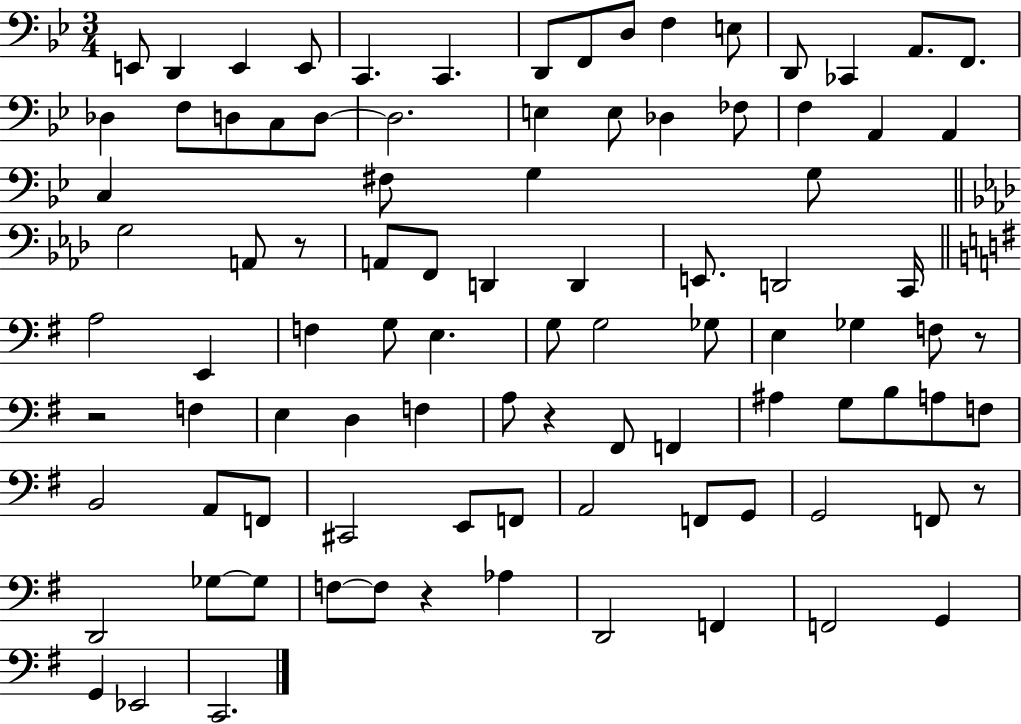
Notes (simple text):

E2/e D2/q E2/q E2/e C2/q. C2/q. D2/e F2/e D3/e F3/q E3/e D2/e Cb2/q A2/e. F2/e. Db3/q F3/e D3/e C3/e D3/e D3/h. E3/q E3/e Db3/q Fb3/e F3/q A2/q A2/q C3/q F#3/e G3/q G3/e G3/h A2/e R/e A2/e F2/e D2/q D2/q E2/e. D2/h C2/s A3/h E2/q F3/q G3/e E3/q. G3/e G3/h Gb3/e E3/q Gb3/q F3/e R/e R/h F3/q E3/q D3/q F3/q A3/e R/q F#2/e F2/q A#3/q G3/e B3/e A3/e F3/e B2/h A2/e F2/e C#2/h E2/e F2/e A2/h F2/e G2/e G2/h F2/e R/e D2/h Gb3/e Gb3/e F3/e F3/e R/q Ab3/q D2/h F2/q F2/h G2/q G2/q Eb2/h C2/h.